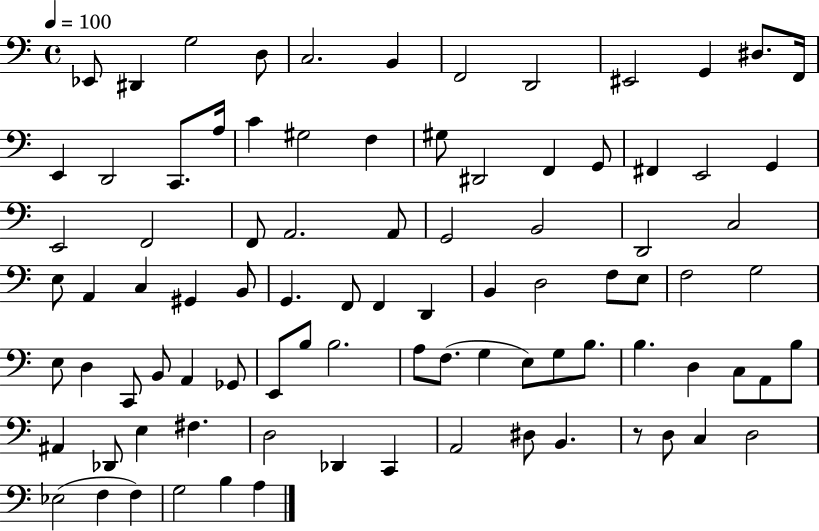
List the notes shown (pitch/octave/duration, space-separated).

Eb2/e D#2/q G3/h D3/e C3/h. B2/q F2/h D2/h E#2/h G2/q D#3/e. F2/s E2/q D2/h C2/e. A3/s C4/q G#3/h F3/q G#3/e D#2/h F2/q G2/e F#2/q E2/h G2/q E2/h F2/h F2/e A2/h. A2/e G2/h B2/h D2/h C3/h E3/e A2/q C3/q G#2/q B2/e G2/q. F2/e F2/q D2/q B2/q D3/h F3/e E3/e F3/h G3/h E3/e D3/q C2/e B2/e A2/q Gb2/e E2/e B3/e B3/h. A3/e F3/e. G3/q E3/e G3/e B3/e. B3/q. D3/q C3/e A2/e B3/e A#2/q Db2/e E3/q F#3/q. D3/h Db2/q C2/q A2/h D#3/e B2/q. R/e D3/e C3/q D3/h Eb3/h F3/q F3/q G3/h B3/q A3/q